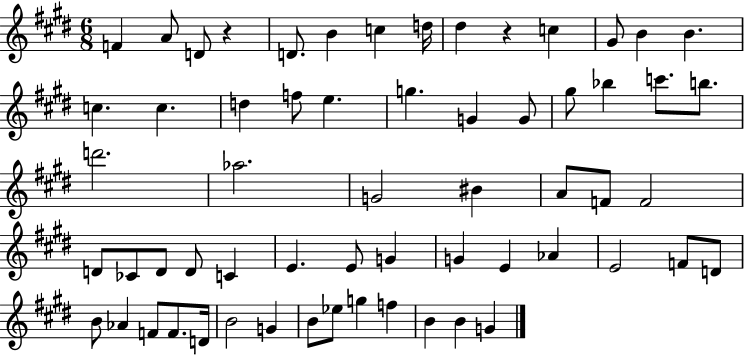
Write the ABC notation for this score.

X:1
T:
M:6/8
L:1/8
K:E
=F2 A =D z2 | =D3/2 B2 =c2 =d/2 | d2 z2 =c2 | G B2 B3 |
=c3 =c3 | =d2 =f e3 | =g3 =G2 =G | g _b2 =c'3/2 =b3/2 |
=d'6 | _a6 | =G4 ^B2 | A =F =F4 |
=D _C =D =D =C2 | E3 E =G2 | =G2 E2 _A2 | E4 =F =D |
B _A2 =F =F3/2 =D/2 | B4 =G2 | B _e =g2 =f2 | B2 B2 =G2 |]